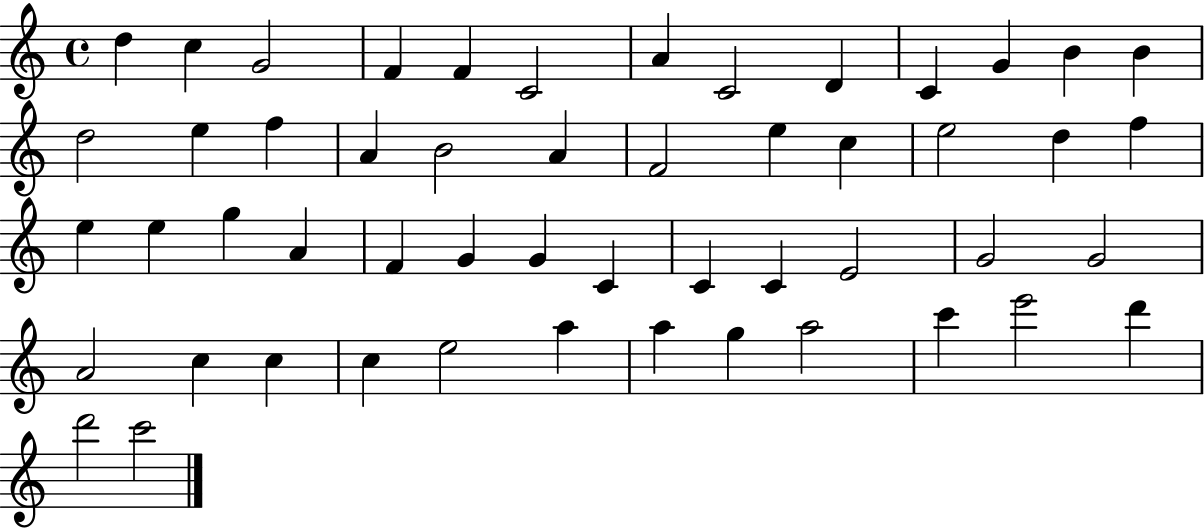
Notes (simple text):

D5/q C5/q G4/h F4/q F4/q C4/h A4/q C4/h D4/q C4/q G4/q B4/q B4/q D5/h E5/q F5/q A4/q B4/h A4/q F4/h E5/q C5/q E5/h D5/q F5/q E5/q E5/q G5/q A4/q F4/q G4/q G4/q C4/q C4/q C4/q E4/h G4/h G4/h A4/h C5/q C5/q C5/q E5/h A5/q A5/q G5/q A5/h C6/q E6/h D6/q D6/h C6/h